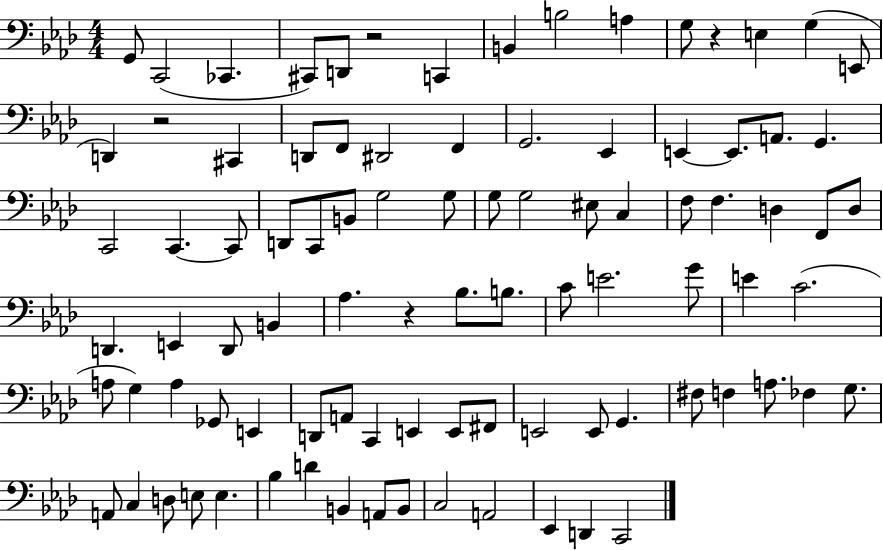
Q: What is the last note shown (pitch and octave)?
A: C2